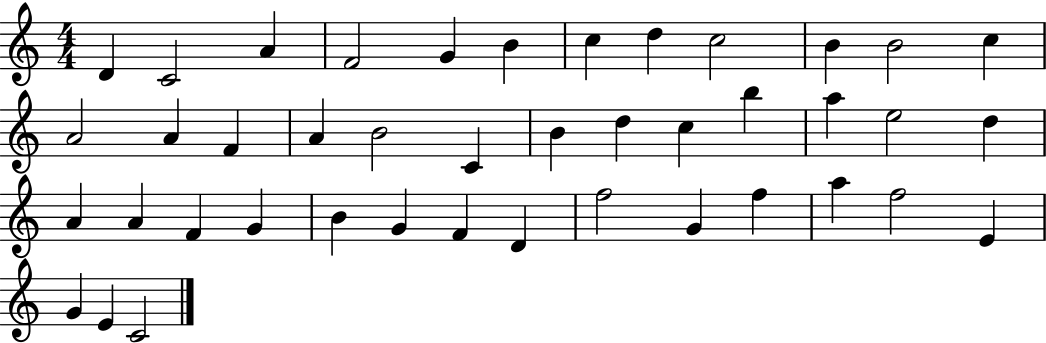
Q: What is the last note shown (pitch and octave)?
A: C4